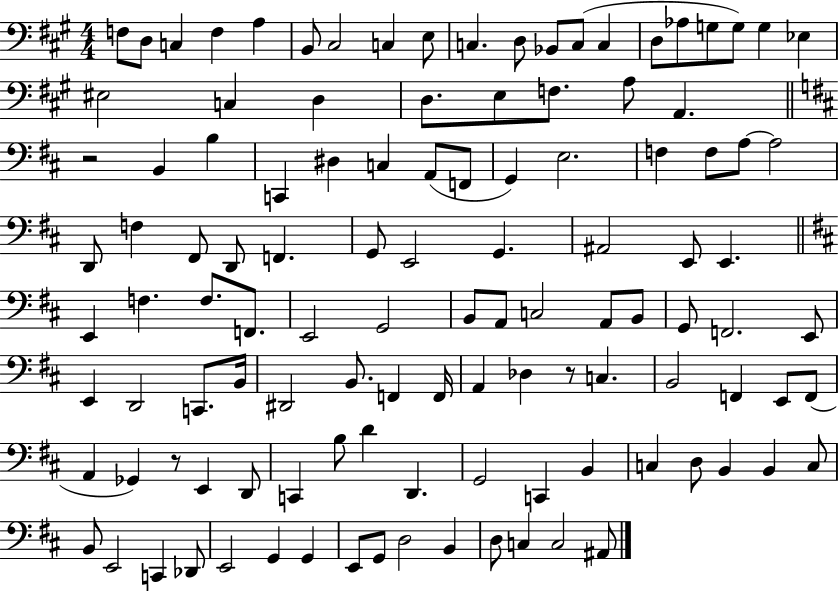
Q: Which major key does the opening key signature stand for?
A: A major